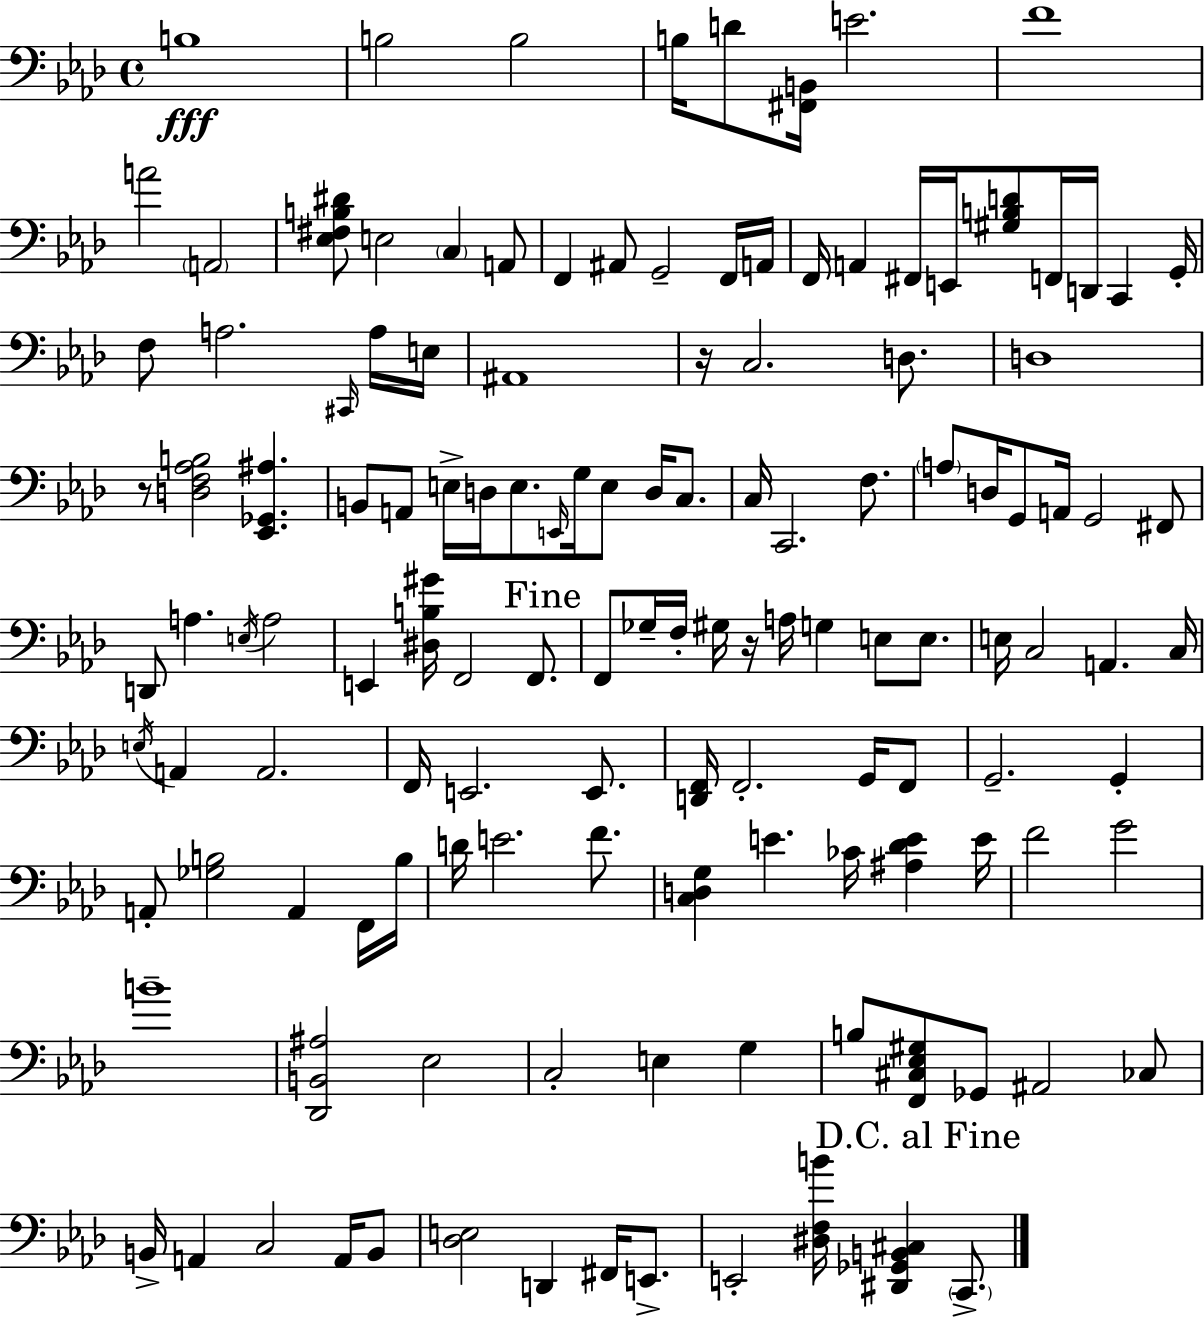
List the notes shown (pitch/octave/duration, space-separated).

B3/w B3/h B3/h B3/s D4/e [F#2,B2]/s E4/h. F4/w A4/h A2/h [Eb3,F#3,B3,D#4]/e E3/h C3/q A2/e F2/q A#2/e G2/h F2/s A2/s F2/s A2/q F#2/s E2/s [G#3,B3,D4]/e F2/s D2/s C2/q G2/s F3/e A3/h. {C#2/s} A3/s E3/s A#2/w R/s C3/h. D3/e. D3/w R/e [D3,F3,Ab3,B3]/h [Eb2,Gb2,A#3]/q. B2/e A2/e E3/s D3/s E3/e. {E2/s} G3/s E3/e D3/s C3/e. C3/s C2/h. F3/e. A3/e D3/s G2/e A2/s G2/h F#2/e D2/e A3/q. {E3/s} A3/h E2/q [D#3,B3,G#4]/s F2/h F2/e. F2/e Gb3/s F3/s G#3/s R/s A3/s G3/q E3/e E3/e. E3/s C3/h A2/q. C3/s {E3/s} A2/q A2/h. F2/s E2/h. E2/e. [D2,F2]/s F2/h. G2/s F2/e G2/h. G2/q A2/e [Gb3,B3]/h A2/q F2/s B3/s D4/s E4/h. F4/e. [C3,D3,G3]/q E4/q. Cb4/s [A#3,Db4,E4]/q E4/s F4/h G4/h B4/w [Db2,B2,A#3]/h Eb3/h C3/h E3/q G3/q B3/e [F2,C#3,Eb3,G#3]/e Gb2/e A#2/h Cb3/e B2/s A2/q C3/h A2/s B2/e [Db3,E3]/h D2/q F#2/s E2/e. E2/h [D#3,F3,B4]/s [D#2,Gb2,B2,C#3]/q C2/e.